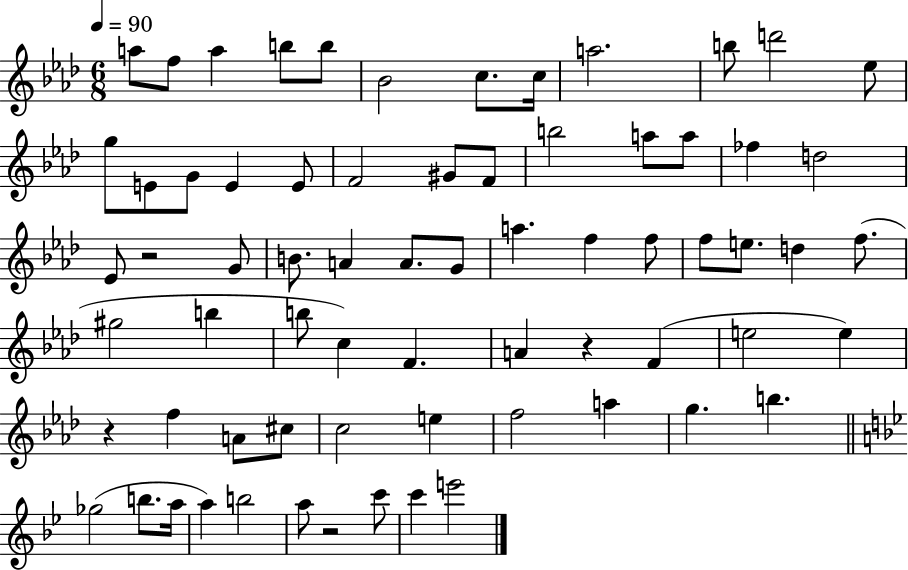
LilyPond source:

{
  \clef treble
  \numericTimeSignature
  \time 6/8
  \key aes \major
  \tempo 4 = 90
  a''8 f''8 a''4 b''8 b''8 | bes'2 c''8. c''16 | a''2. | b''8 d'''2 ees''8 | \break g''8 e'8 g'8 e'4 e'8 | f'2 gis'8 f'8 | b''2 a''8 a''8 | fes''4 d''2 | \break ees'8 r2 g'8 | b'8. a'4 a'8. g'8 | a''4. f''4 f''8 | f''8 e''8. d''4 f''8.( | \break gis''2 b''4 | b''8 c''4) f'4. | a'4 r4 f'4( | e''2 e''4) | \break r4 f''4 a'8 cis''8 | c''2 e''4 | f''2 a''4 | g''4. b''4. | \break \bar "||" \break \key bes \major ges''2( b''8. a''16 | a''4) b''2 | a''8 r2 c'''8 | c'''4 e'''2 | \break \bar "|."
}